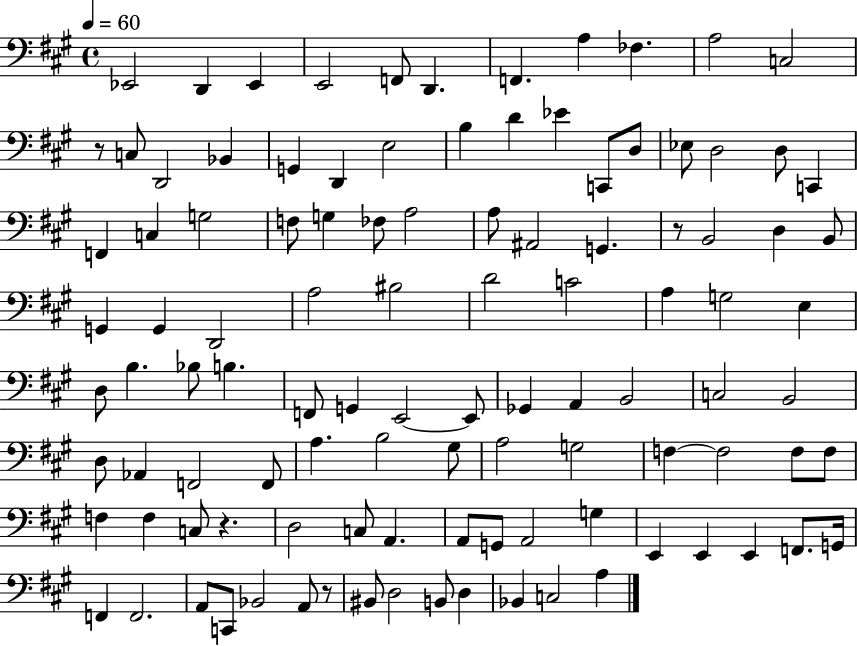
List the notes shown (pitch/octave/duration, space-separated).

Eb2/h D2/q Eb2/q E2/h F2/e D2/q. F2/q. A3/q Fb3/q. A3/h C3/h R/e C3/e D2/h Bb2/q G2/q D2/q E3/h B3/q D4/q Eb4/q C2/e D3/e Eb3/e D3/h D3/e C2/q F2/q C3/q G3/h F3/e G3/q Fb3/e A3/h A3/e A#2/h G2/q. R/e B2/h D3/q B2/e G2/q G2/q D2/h A3/h B#3/h D4/h C4/h A3/q G3/h E3/q D3/e B3/q. Bb3/e B3/q. F2/e G2/q E2/h E2/e Gb2/q A2/q B2/h C3/h B2/h D3/e Ab2/q F2/h F2/e A3/q. B3/h G#3/e A3/h G3/h F3/q F3/h F3/e F3/e F3/q F3/q C3/e R/q. D3/h C3/e A2/q. A2/e G2/e A2/h G3/q E2/q E2/q E2/q F2/e. G2/s F2/q F2/h. A2/e C2/e Bb2/h A2/e R/e B#2/e D3/h B2/e D3/q Bb2/q C3/h A3/q